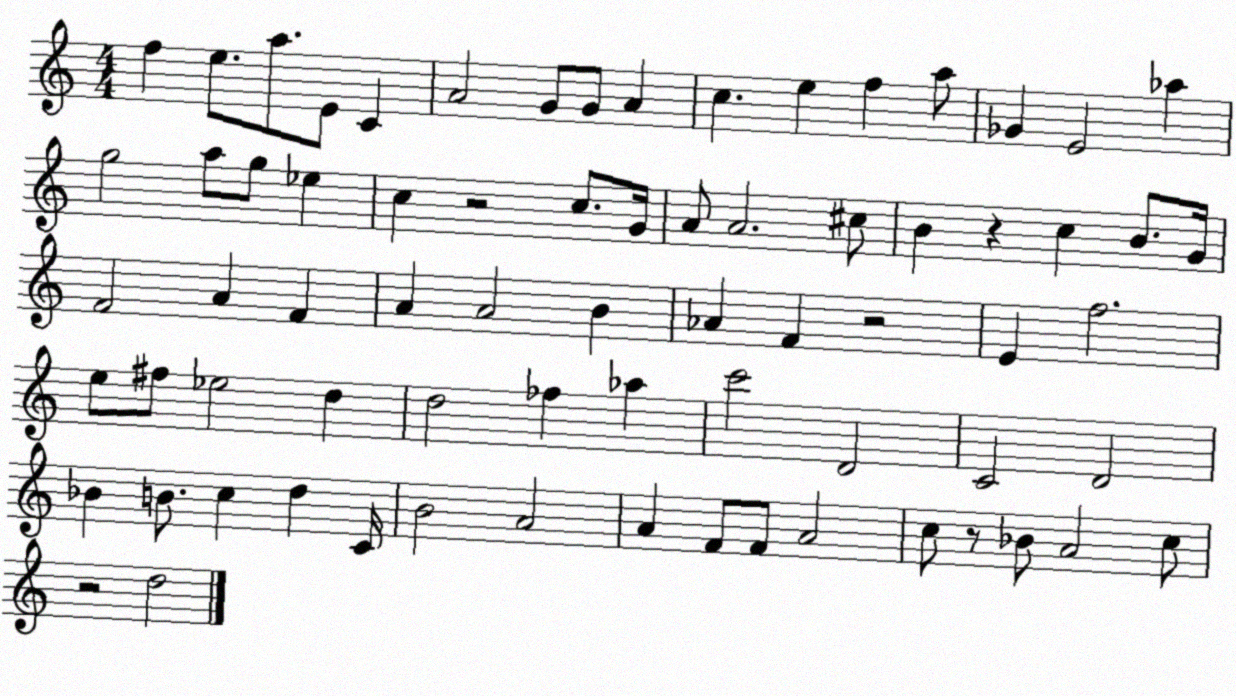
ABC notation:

X:1
T:
M:4/4
L:1/8
K:C
f2 e3/2 a3/2 E C2 | A4 G G A2 | c3 e2 f2 a | _G2 E4 _a2 |
g4 a g _e2 | c2 z4 c3/2 G/2 | A A6 ^c | B2 z2 c2 B3/2 G/2 |
F4 A2 F2 | A2 A4 B2 | _A2 F2 z4 | E2 f6 |
e ^f _e4 d2 | d4 _f2 _a2 | c'4 D4 | C4 D4 |
_B2 =B3/2 c2 d2 C/2 | B4 A4 | A2 F F A4 | c z _B A4 c |
z4 d4 |]